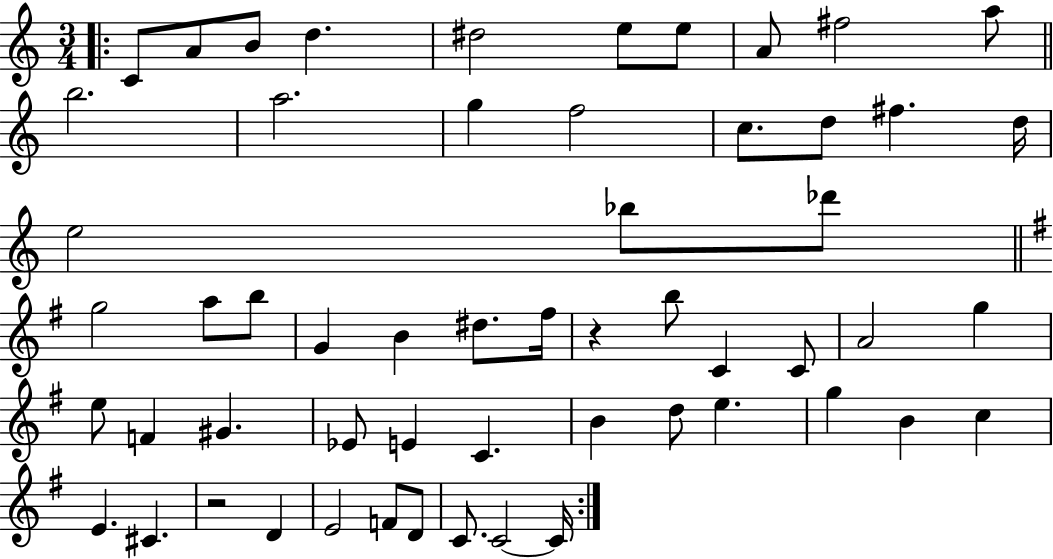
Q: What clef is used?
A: treble